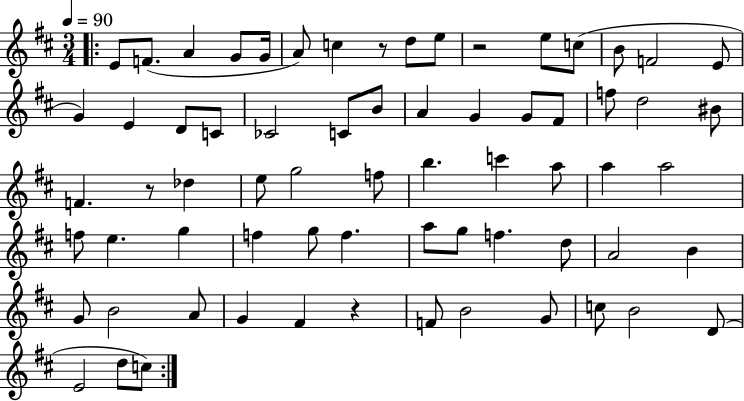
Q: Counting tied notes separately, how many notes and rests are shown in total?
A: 68